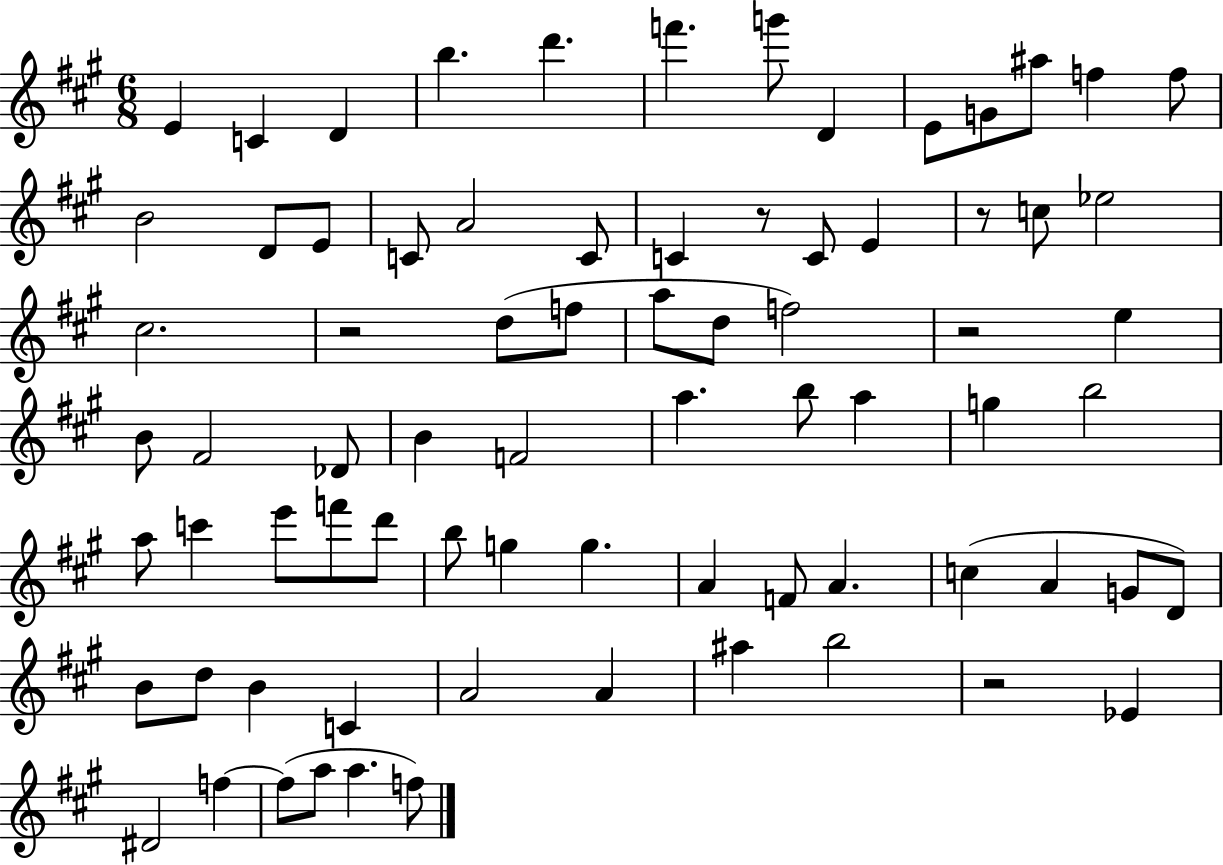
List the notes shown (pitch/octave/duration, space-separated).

E4/q C4/q D4/q B5/q. D6/q. F6/q. G6/e D4/q E4/e G4/e A#5/e F5/q F5/e B4/h D4/e E4/e C4/e A4/h C4/e C4/q R/e C4/e E4/q R/e C5/e Eb5/h C#5/h. R/h D5/e F5/e A5/e D5/e F5/h R/h E5/q B4/e F#4/h Db4/e B4/q F4/h A5/q. B5/e A5/q G5/q B5/h A5/e C6/q E6/e F6/e D6/e B5/e G5/q G5/q. A4/q F4/e A4/q. C5/q A4/q G4/e D4/e B4/e D5/e B4/q C4/q A4/h A4/q A#5/q B5/h R/h Eb4/q D#4/h F5/q F5/e A5/e A5/q. F5/e